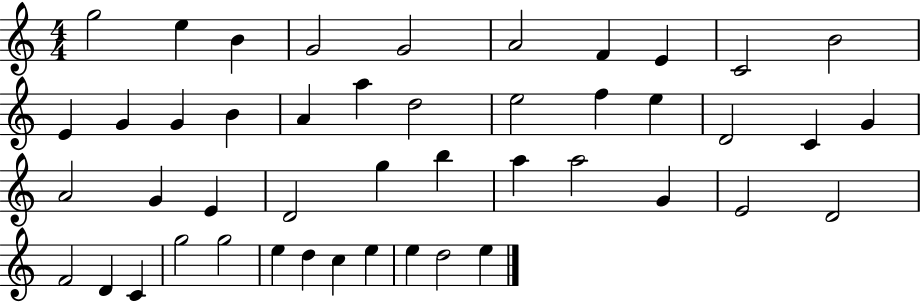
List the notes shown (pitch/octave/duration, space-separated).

G5/h E5/q B4/q G4/h G4/h A4/h F4/q E4/q C4/h B4/h E4/q G4/q G4/q B4/q A4/q A5/q D5/h E5/h F5/q E5/q D4/h C4/q G4/q A4/h G4/q E4/q D4/h G5/q B5/q A5/q A5/h G4/q E4/h D4/h F4/h D4/q C4/q G5/h G5/h E5/q D5/q C5/q E5/q E5/q D5/h E5/q